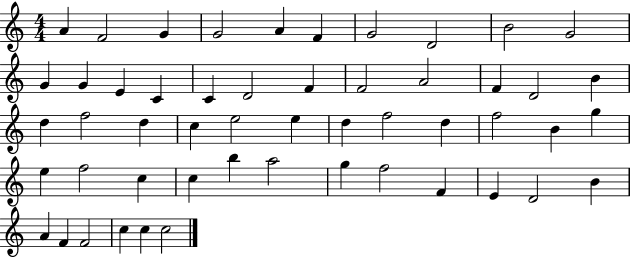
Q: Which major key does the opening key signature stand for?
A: C major